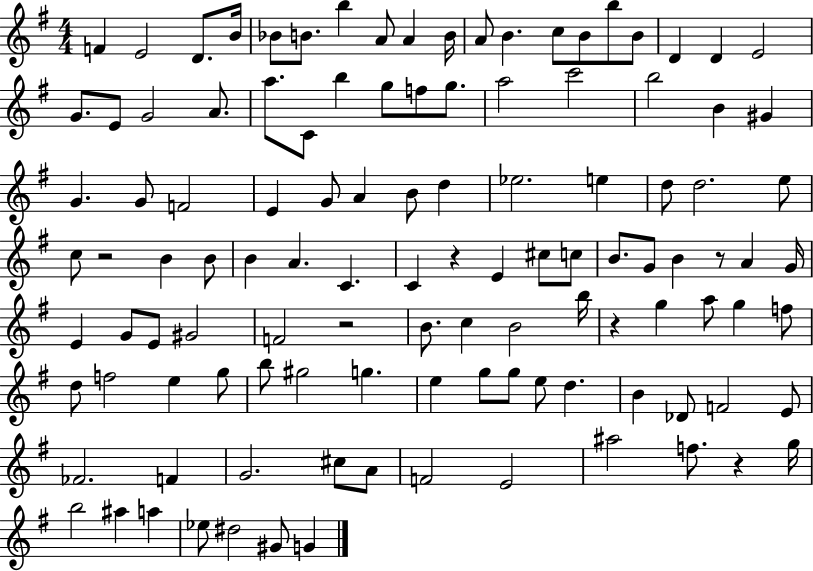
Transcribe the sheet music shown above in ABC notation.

X:1
T:
M:4/4
L:1/8
K:G
=F2 E4 D3/2 B/2 | _B =B3/2 =b2 A A2 =B/2 | A B3 c B b B | D2 D2 E4 |
G3/2 E G4 A3/2 | a3/2 C b2 g =f g3/2 | a4 c'4 | b4 B2 ^G2 |
G3 G =F4 | E2 G A2 B d2 | _e6 =e2 | d d6 e |
c z4 B2 B | B2 A3 C3 | C2 z2 E2 ^c =c | B3/2 G B2 z A2 G/2 |
E2 G E ^G4 | =F4 z4 | B3/2 c2 B4 b/2 | z2 g2 a g2 =f |
d =f4 e2 g | b ^g4 =g3 | e2 g g e d3 | B2 _D =F4 E |
_F6 =F2 | G6 ^c A | =F4 E4 | ^a4 =f3/2 z2 g/2 |
b4 ^a2 =a2 | _e ^d4 ^G =G2 |]